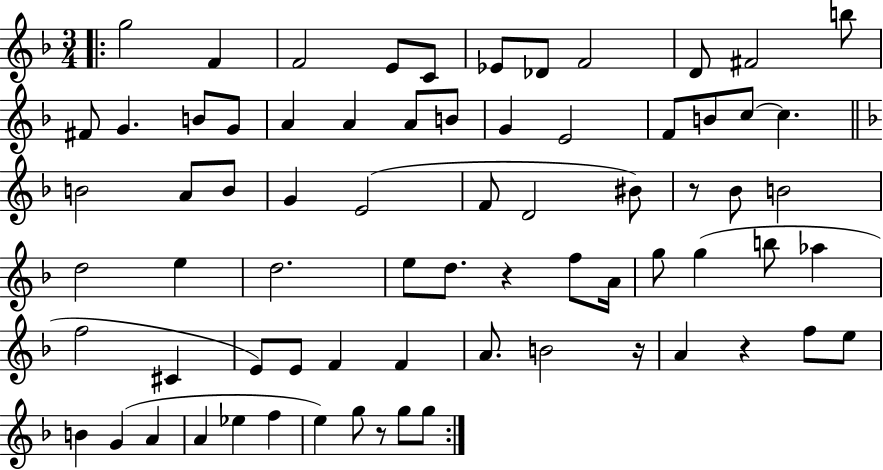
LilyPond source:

{
  \clef treble
  \numericTimeSignature
  \time 3/4
  \key f \major
  \repeat volta 2 { \bar ".|:" g''2 f'4 | f'2 e'8 c'8 | ees'8 des'8 f'2 | d'8 fis'2 b''8 | \break fis'8 g'4. b'8 g'8 | a'4 a'4 a'8 b'8 | g'4 e'2 | f'8 b'8 c''8~ c''4. | \break \bar "||" \break \key d \minor b'2 a'8 b'8 | g'4 e'2( | f'8 d'2 bis'8) | r8 bes'8 b'2 | \break d''2 e''4 | d''2. | e''8 d''8. r4 f''8 a'16 | g''8 g''4( b''8 aes''4 | \break f''2 cis'4 | e'8) e'8 f'4 f'4 | a'8. b'2 r16 | a'4 r4 f''8 e''8 | \break b'4 g'4( a'4 | a'4 ees''4 f''4 | e''4) g''8 r8 g''8 g''8 | }
}